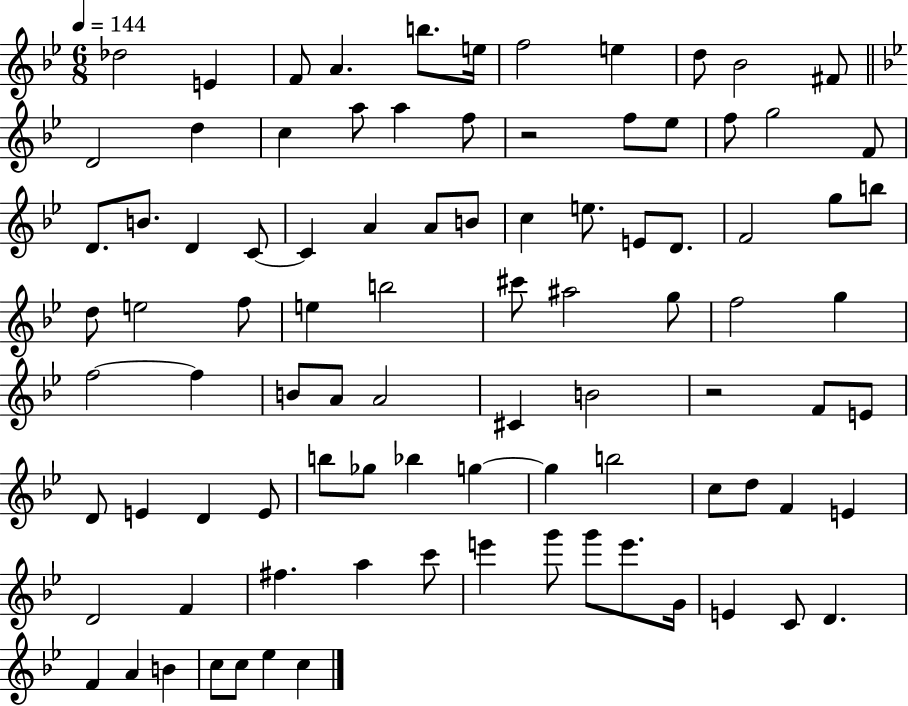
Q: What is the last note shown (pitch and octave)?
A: C5